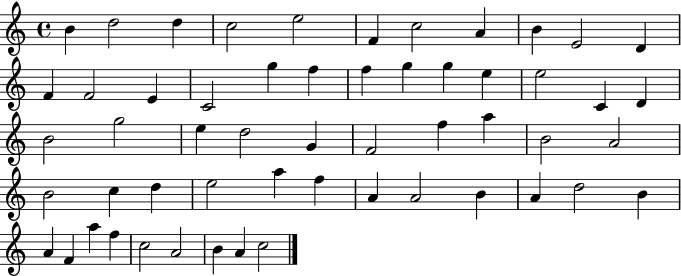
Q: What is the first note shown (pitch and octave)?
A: B4